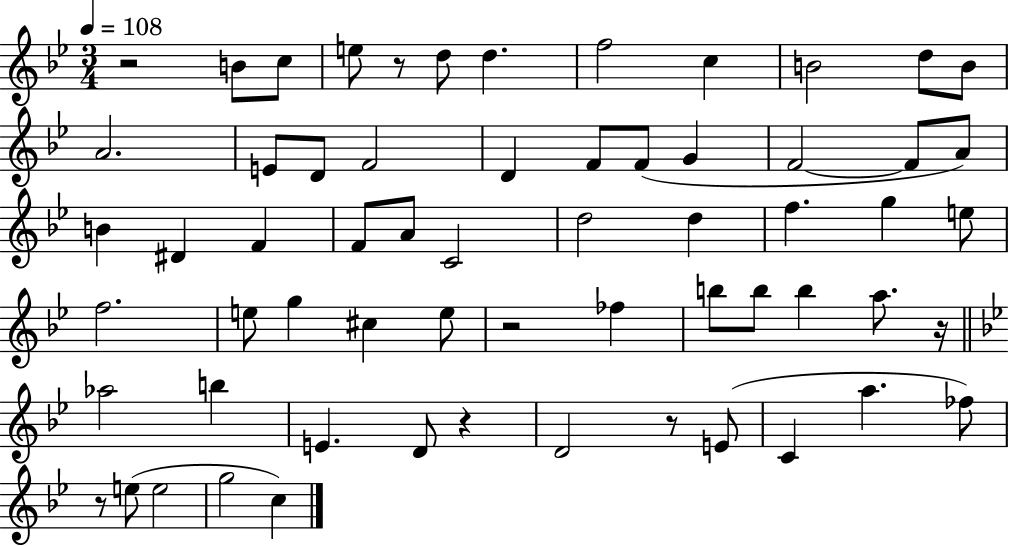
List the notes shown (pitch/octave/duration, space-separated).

R/h B4/e C5/e E5/e R/e D5/e D5/q. F5/h C5/q B4/h D5/e B4/e A4/h. E4/e D4/e F4/h D4/q F4/e F4/e G4/q F4/h F4/e A4/e B4/q D#4/q F4/q F4/e A4/e C4/h D5/h D5/q F5/q. G5/q E5/e F5/h. E5/e G5/q C#5/q E5/e R/h Fb5/q B5/e B5/e B5/q A5/e. R/s Ab5/h B5/q E4/q. D4/e R/q D4/h R/e E4/e C4/q A5/q. Fb5/e R/e E5/e E5/h G5/h C5/q